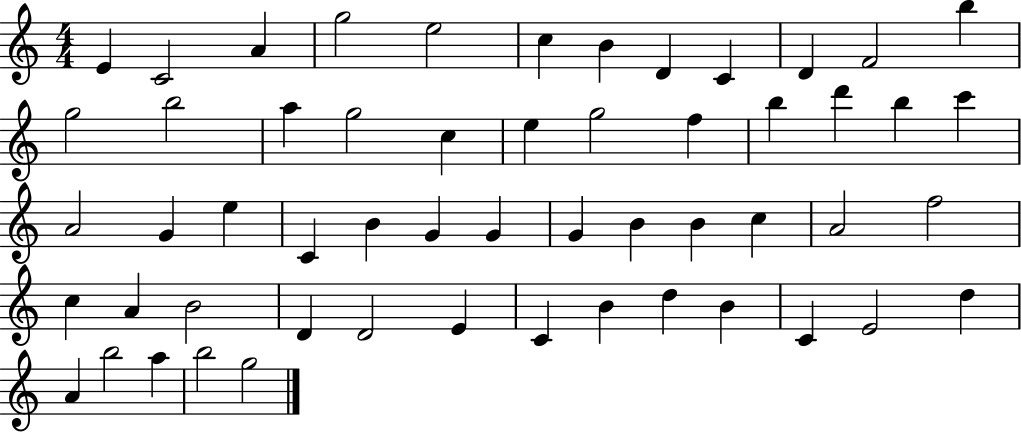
E4/q C4/h A4/q G5/h E5/h C5/q B4/q D4/q C4/q D4/q F4/h B5/q G5/h B5/h A5/q G5/h C5/q E5/q G5/h F5/q B5/q D6/q B5/q C6/q A4/h G4/q E5/q C4/q B4/q G4/q G4/q G4/q B4/q B4/q C5/q A4/h F5/h C5/q A4/q B4/h D4/q D4/h E4/q C4/q B4/q D5/q B4/q C4/q E4/h D5/q A4/q B5/h A5/q B5/h G5/h